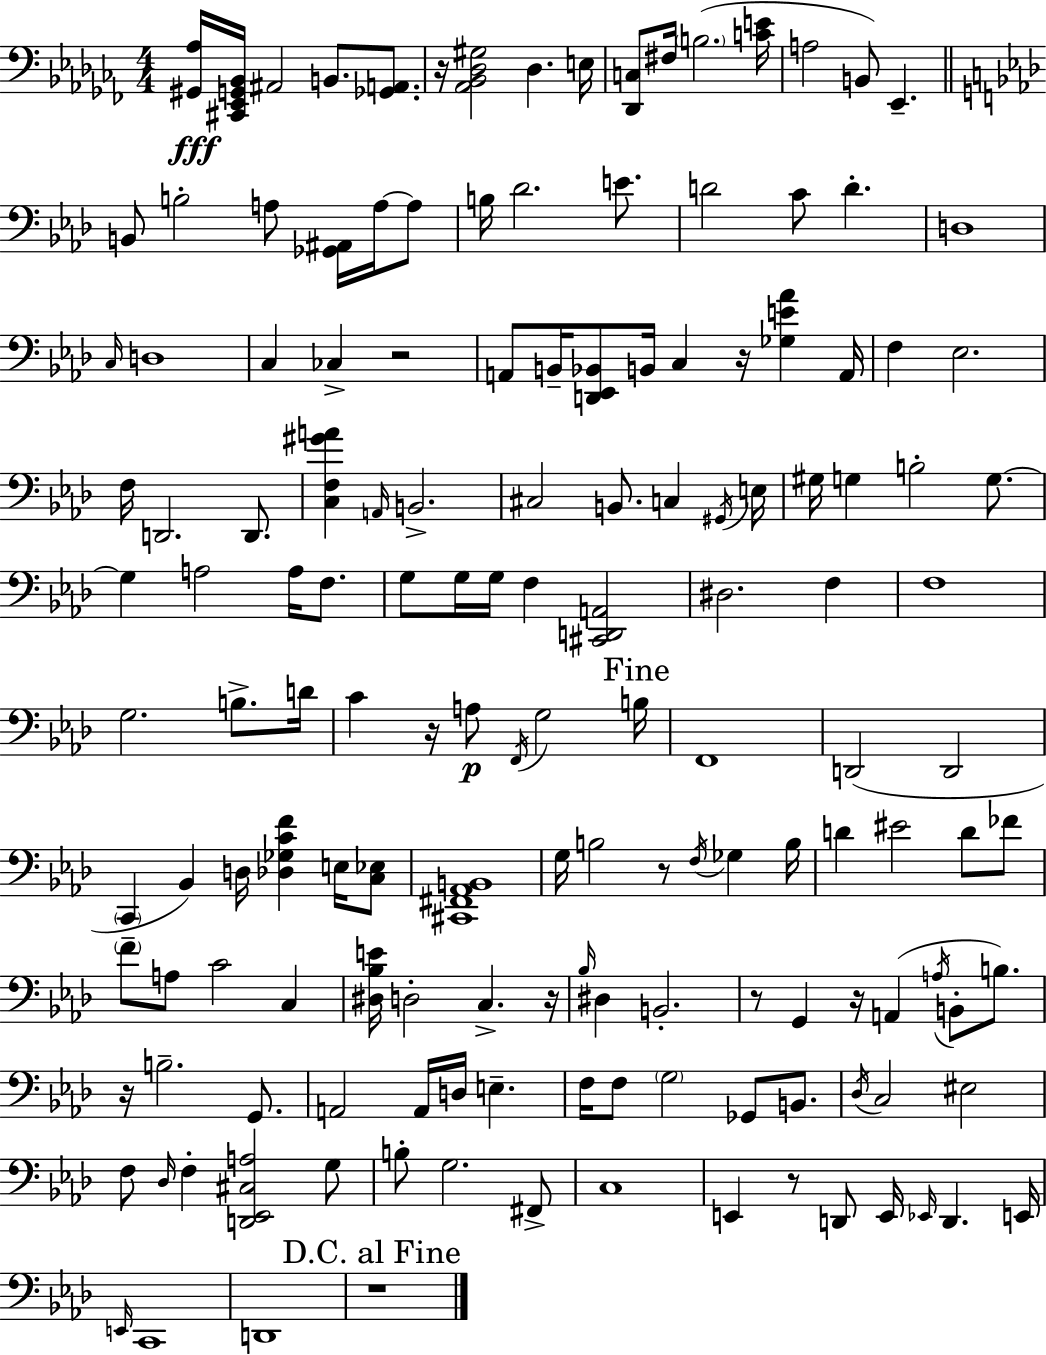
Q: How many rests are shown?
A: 11